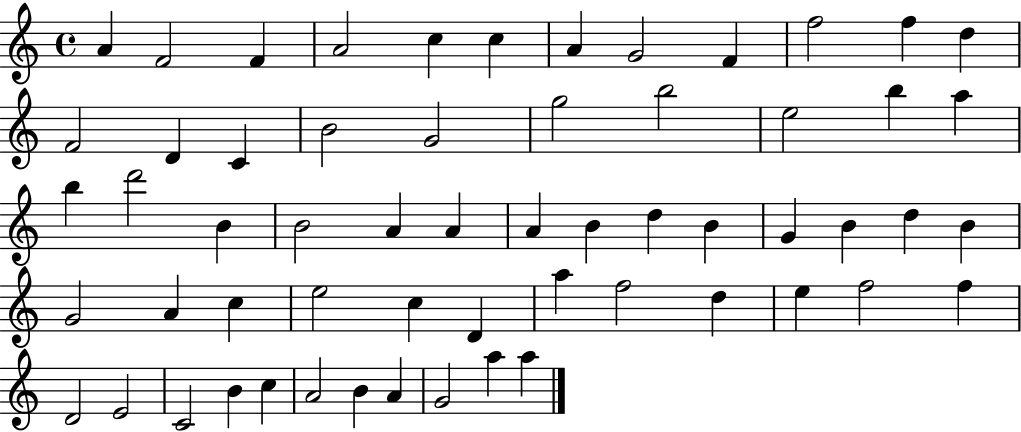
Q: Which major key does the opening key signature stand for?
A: C major